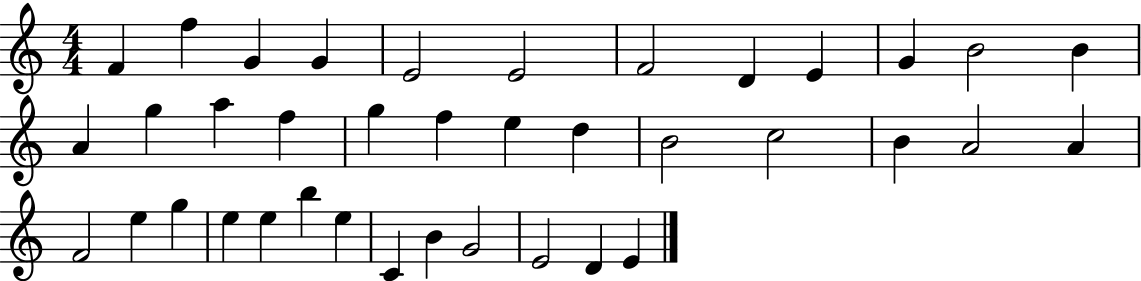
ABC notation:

X:1
T:
M:4/4
L:1/8
K:C
F2 f2 G2 G2 | E4 E4 | F4 D2 E2 | G2 B4 B2 |
A2 g2 a2 f2 | g2 f2 e2 d2 | B4 c4 | B2 A4 A2 |
F4 e2 g2 | e2 e2 b2 e2 | C2 B2 G4 | E4 D2 E2 |]